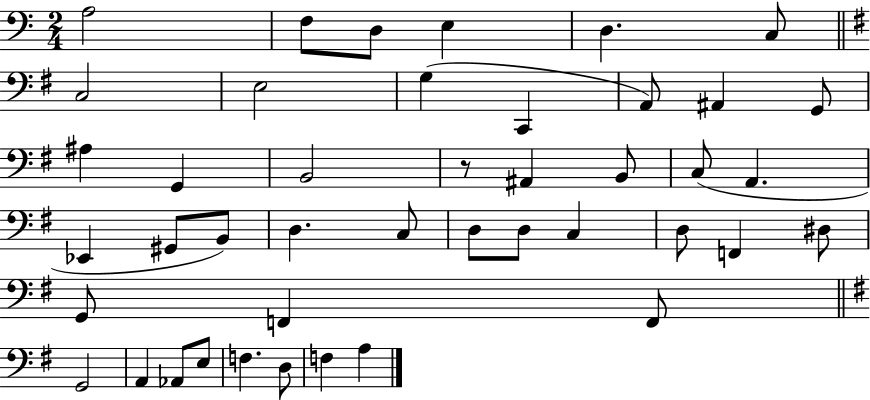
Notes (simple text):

A3/h F3/e D3/e E3/q D3/q. C3/e C3/h E3/h G3/q C2/q A2/e A#2/q G2/e A#3/q G2/q B2/h R/e A#2/q B2/e C3/e A2/q. Eb2/q G#2/e B2/e D3/q. C3/e D3/e D3/e C3/q D3/e F2/q D#3/e G2/e F2/q F2/e G2/h A2/q Ab2/e E3/e F3/q. D3/e F3/q A3/q